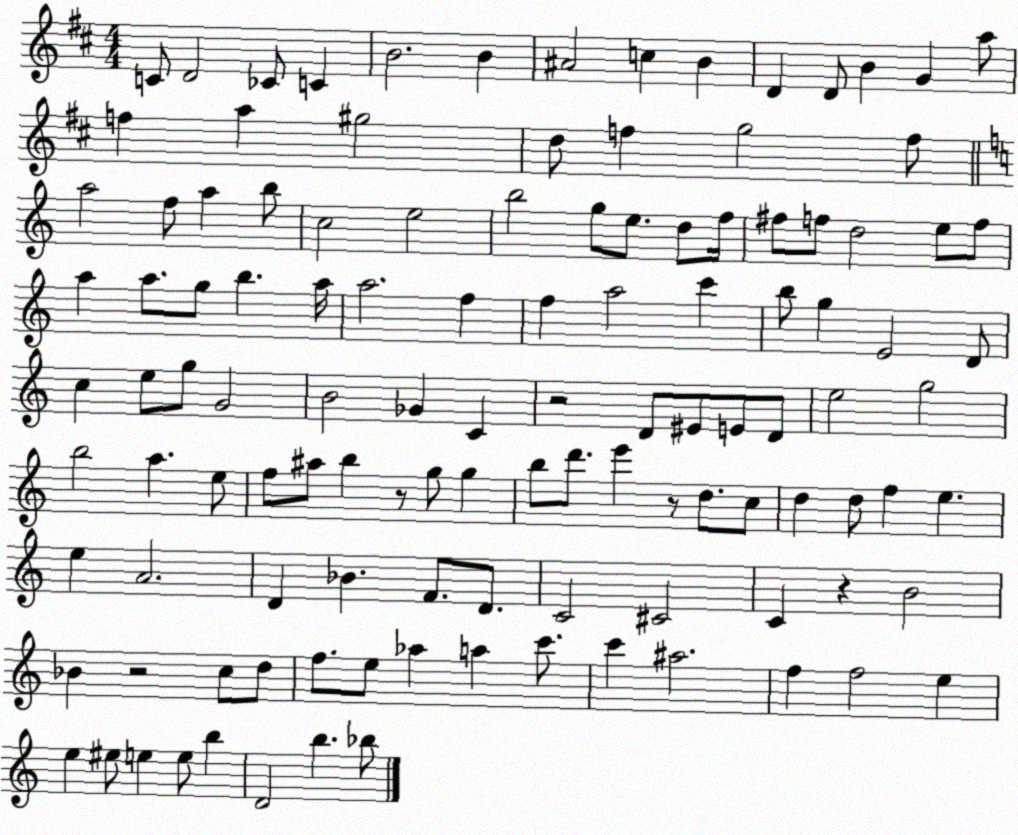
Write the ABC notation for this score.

X:1
T:
M:4/4
L:1/8
K:D
=C D4 _C =C2 | B6 B2 | ^A4 =c2 B2 | D2 D B2 G2 a |
=f2 a2 ^g4 | d =f2 g4 =f ||
K:C
a4 f a2 b | c4 e4 | b4 g e3/2 d f/2 | ^f =f d4 e =f |
a2 a3/2 g b3 a/2 | a6 f2 | f2 a4 c'2 | b g2 E4 D |
c2 e g G4 | B4 _G2 C2 | z4 D ^E =E D | e4 g4 |
b4 a3 e | f ^a b2 z g g2 | b d'3/2 e'2 z d3/2 c | d2 d f2 e3 |
e2 A6 | D2 _B3 F3/2 D3/2 | C4 ^C4 | C2 z2 B4 |
_B2 z4 c d | f3/2 e _a2 =a2 c'3/2 | c'2 ^a6 | f2 f4 e2 |
e2 ^e =e2 =e b2 | D4 b3 _b |]